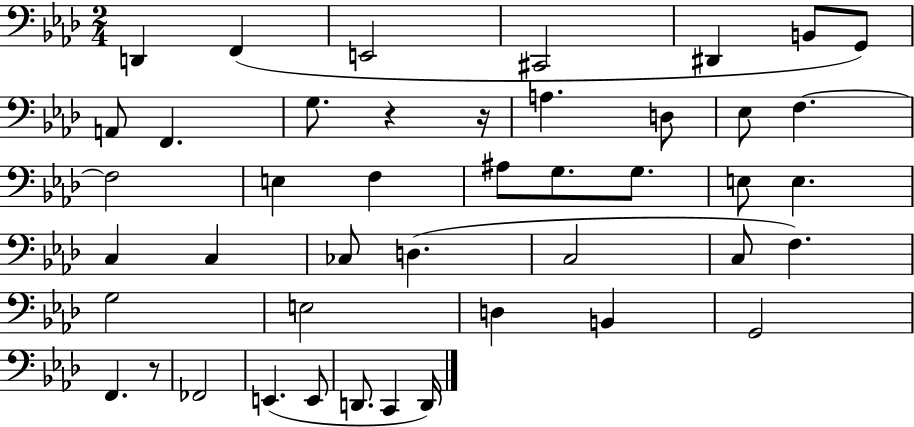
D2/q F2/q E2/h C#2/h D#2/q B2/e G2/e A2/e F2/q. G3/e. R/q R/s A3/q. D3/e Eb3/e F3/q. F3/h E3/q F3/q A#3/e G3/e. G3/e. E3/e E3/q. C3/q C3/q Cb3/e D3/q. C3/h C3/e F3/q. G3/h E3/h D3/q B2/q G2/h F2/q. R/e Fb2/h E2/q. E2/e D2/e. C2/q D2/s